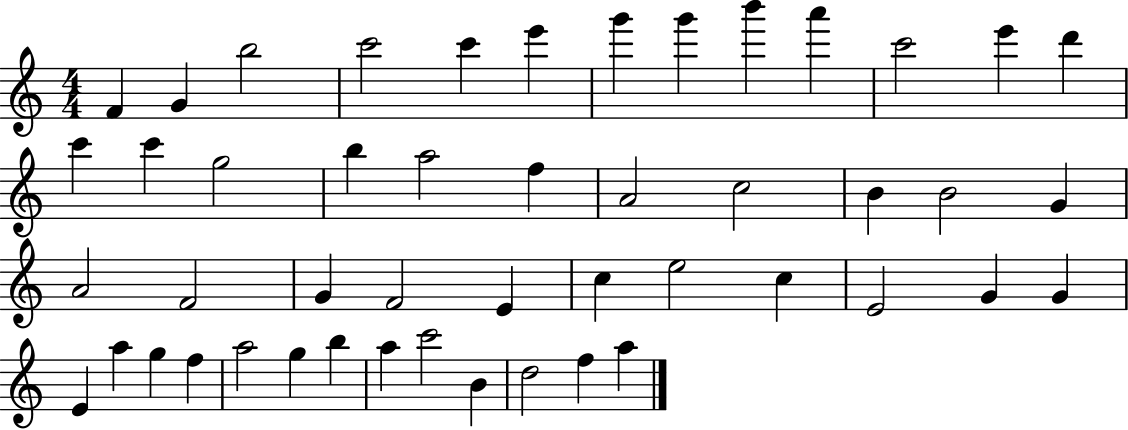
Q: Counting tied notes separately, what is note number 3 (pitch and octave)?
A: B5